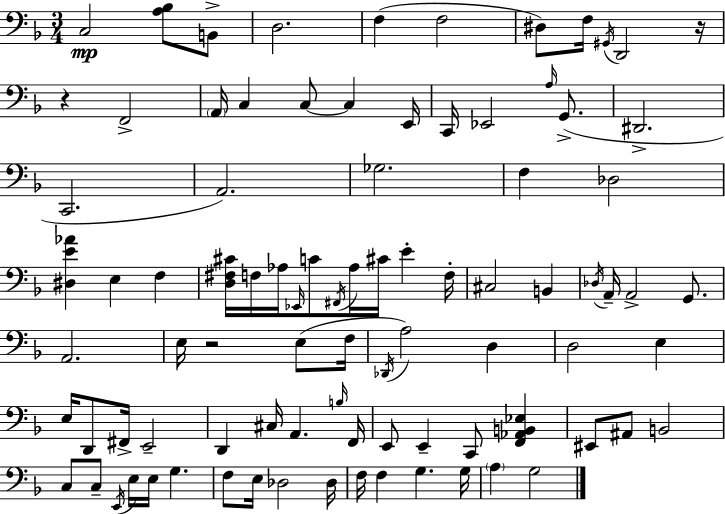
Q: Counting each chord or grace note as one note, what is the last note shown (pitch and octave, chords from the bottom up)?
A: G3